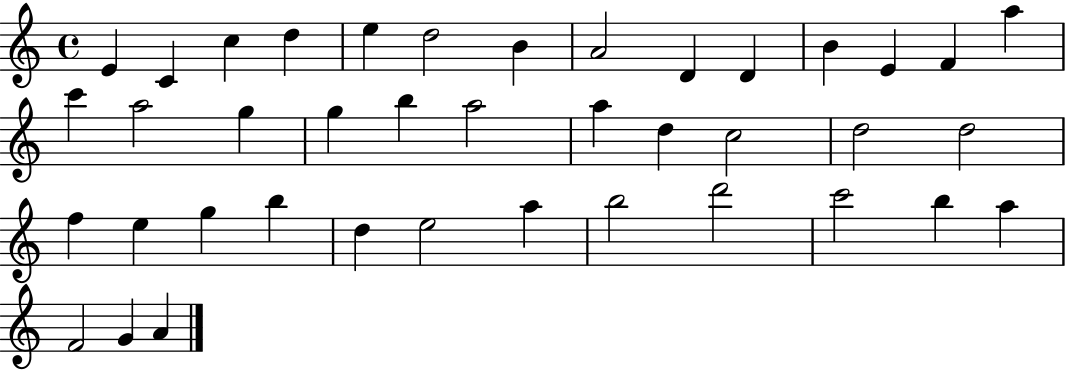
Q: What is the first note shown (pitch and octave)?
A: E4